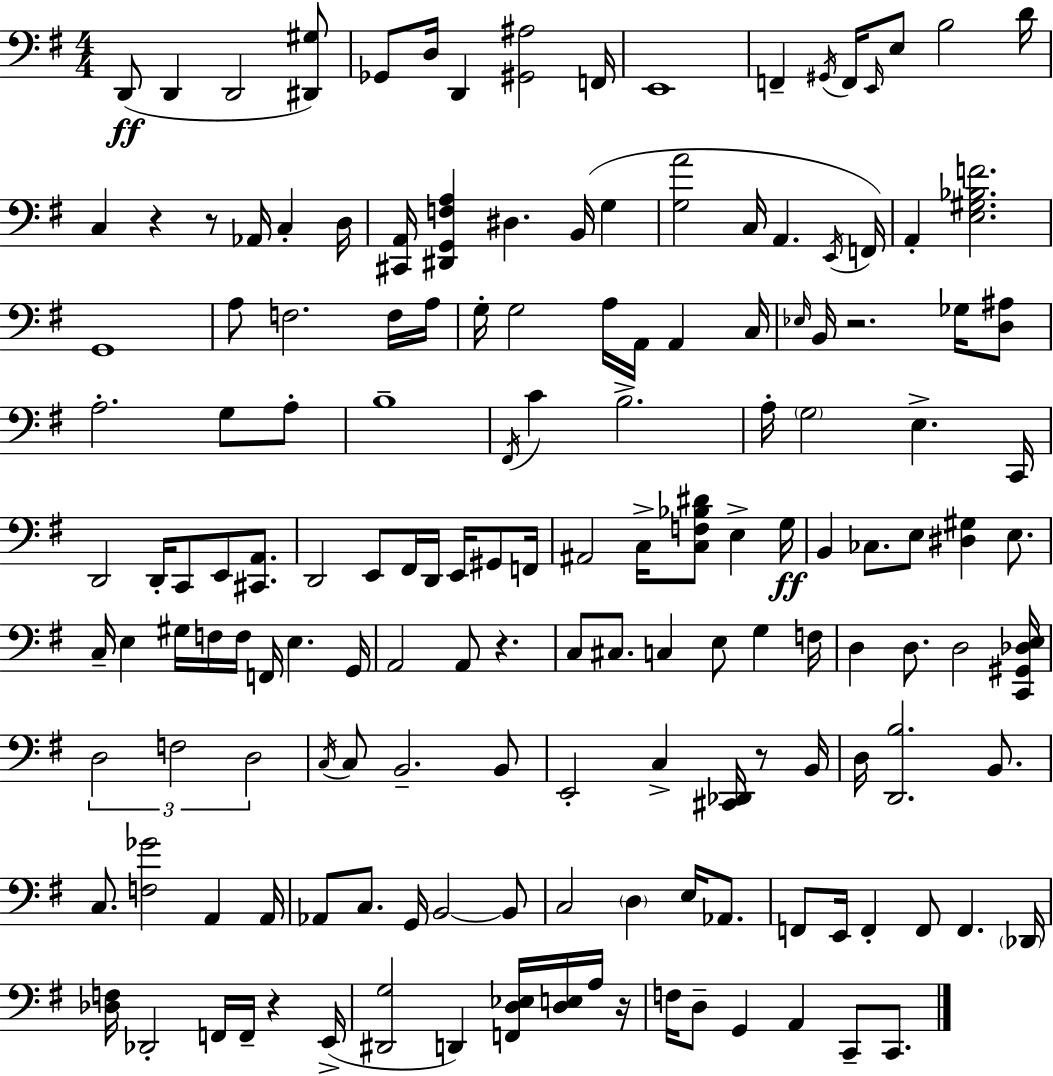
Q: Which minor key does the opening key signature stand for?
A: E minor